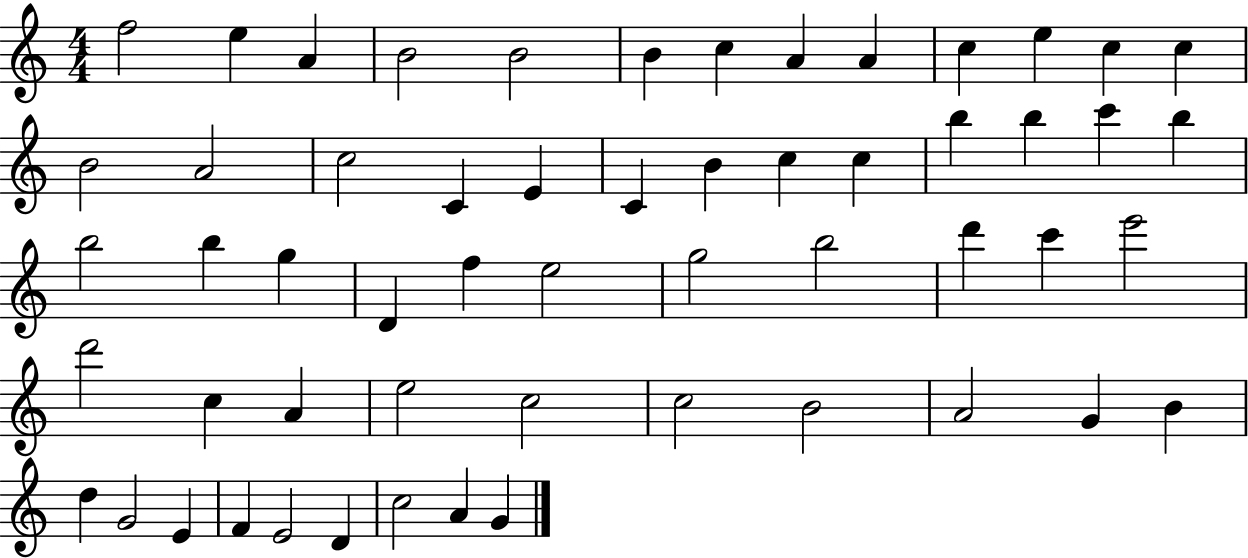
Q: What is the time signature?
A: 4/4